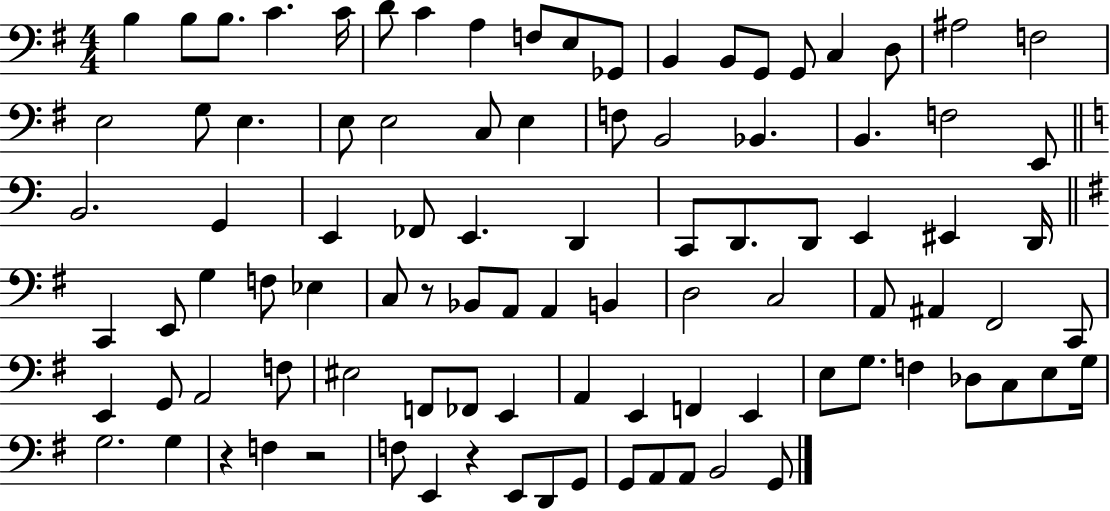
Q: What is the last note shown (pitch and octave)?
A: G2